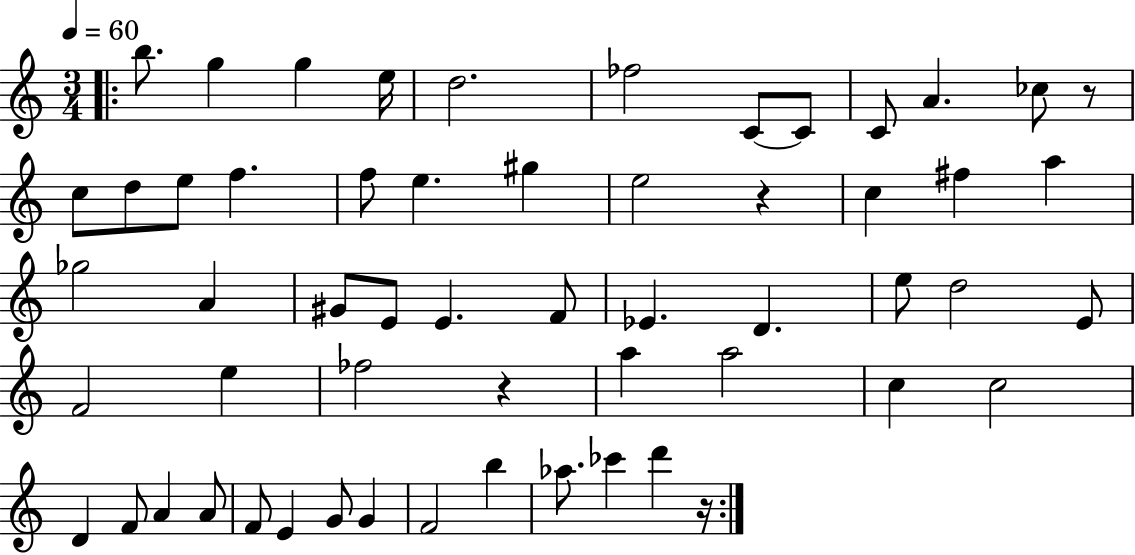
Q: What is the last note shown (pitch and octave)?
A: D6